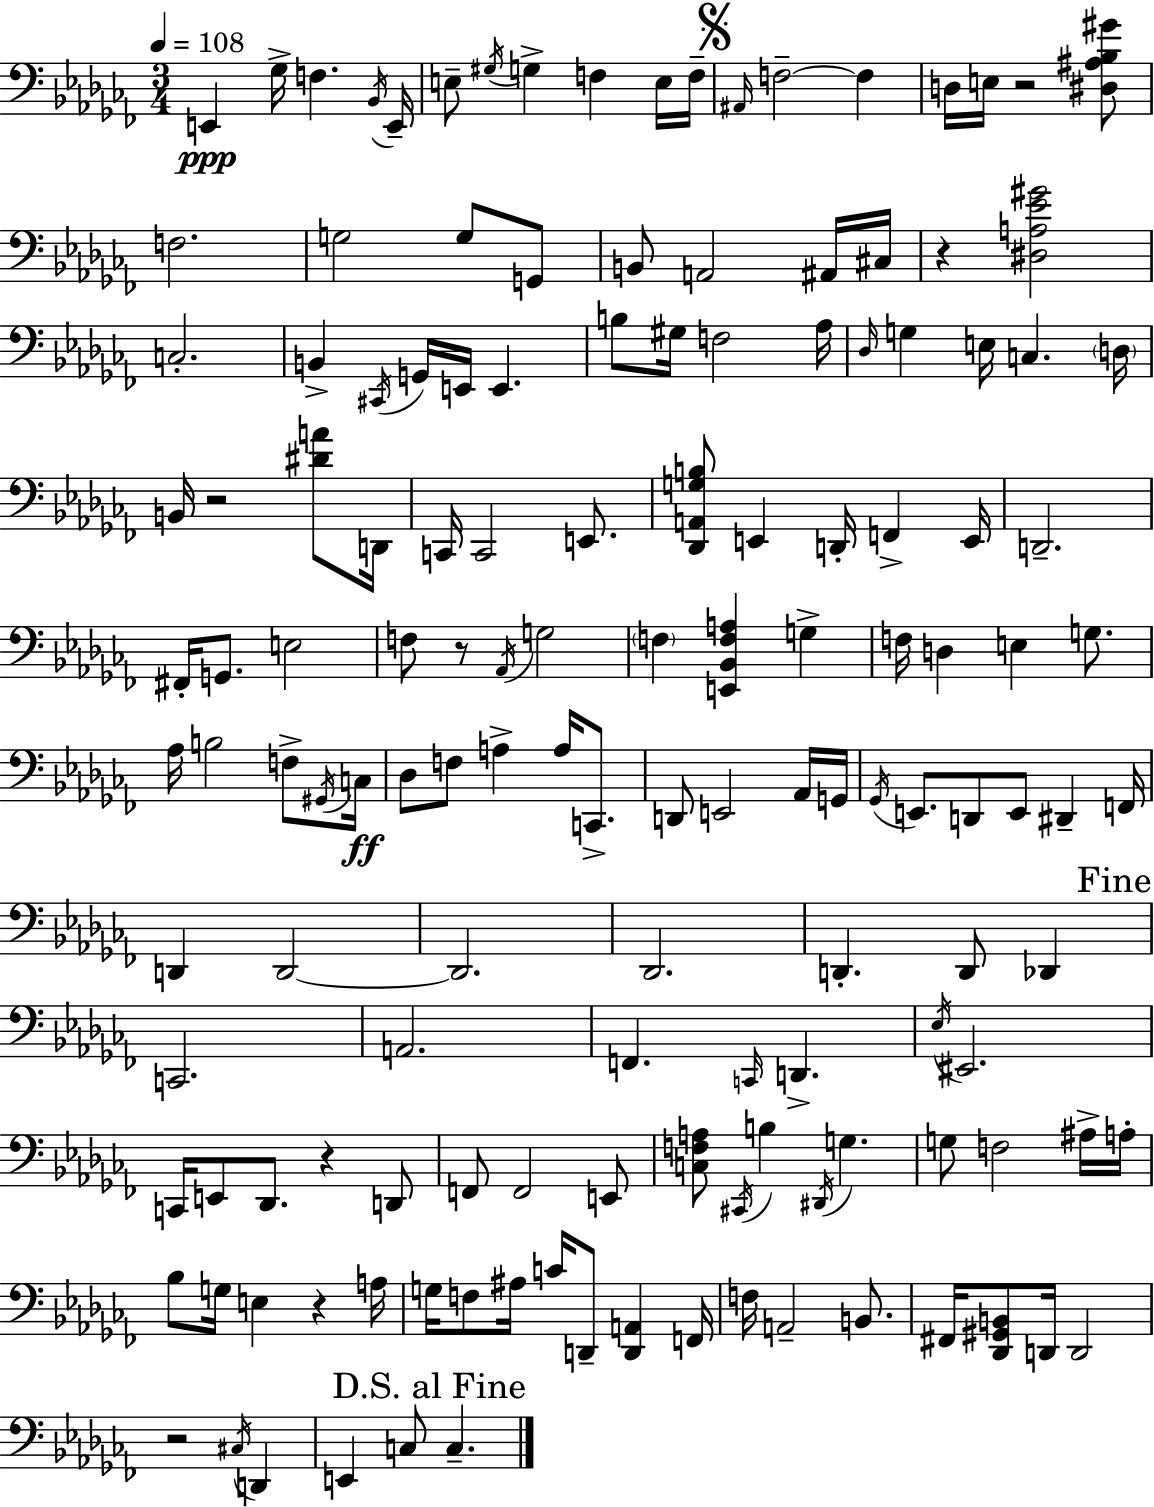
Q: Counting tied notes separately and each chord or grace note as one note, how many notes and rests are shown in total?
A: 146